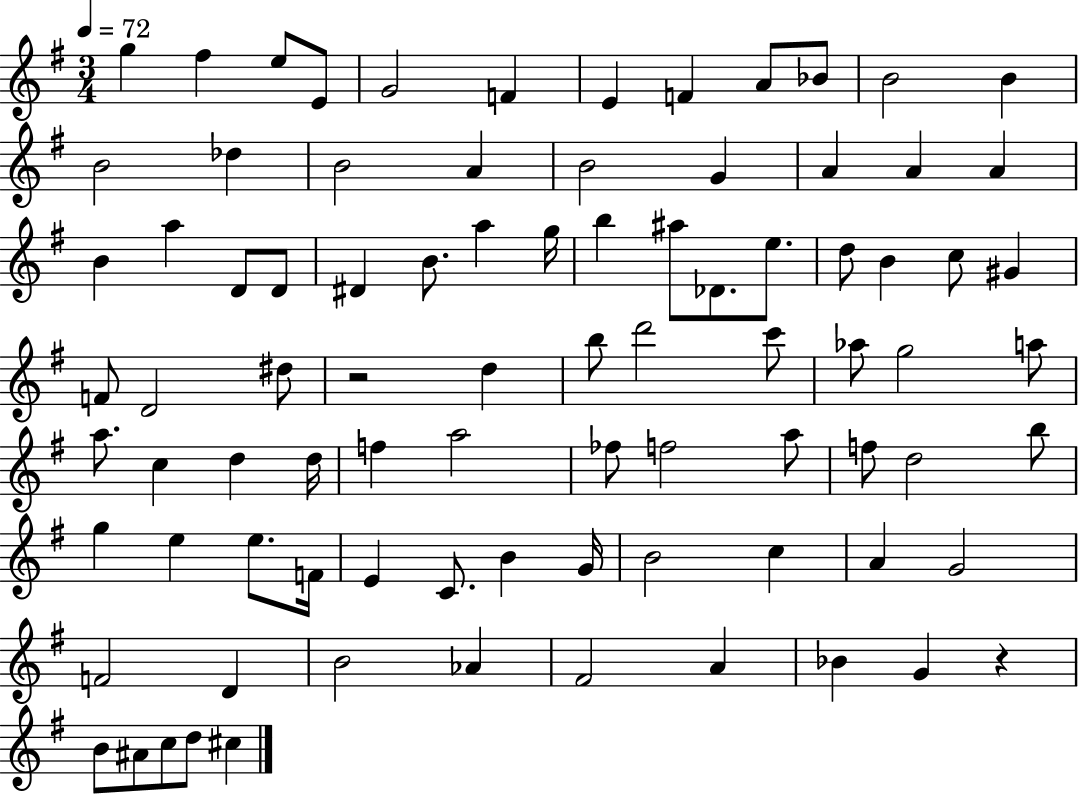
{
  \clef treble
  \numericTimeSignature
  \time 3/4
  \key g \major
  \tempo 4 = 72
  g''4 fis''4 e''8 e'8 | g'2 f'4 | e'4 f'4 a'8 bes'8 | b'2 b'4 | \break b'2 des''4 | b'2 a'4 | b'2 g'4 | a'4 a'4 a'4 | \break b'4 a''4 d'8 d'8 | dis'4 b'8. a''4 g''16 | b''4 ais''8 des'8. e''8. | d''8 b'4 c''8 gis'4 | \break f'8 d'2 dis''8 | r2 d''4 | b''8 d'''2 c'''8 | aes''8 g''2 a''8 | \break a''8. c''4 d''4 d''16 | f''4 a''2 | fes''8 f''2 a''8 | f''8 d''2 b''8 | \break g''4 e''4 e''8. f'16 | e'4 c'8. b'4 g'16 | b'2 c''4 | a'4 g'2 | \break f'2 d'4 | b'2 aes'4 | fis'2 a'4 | bes'4 g'4 r4 | \break b'8 ais'8 c''8 d''8 cis''4 | \bar "|."
}